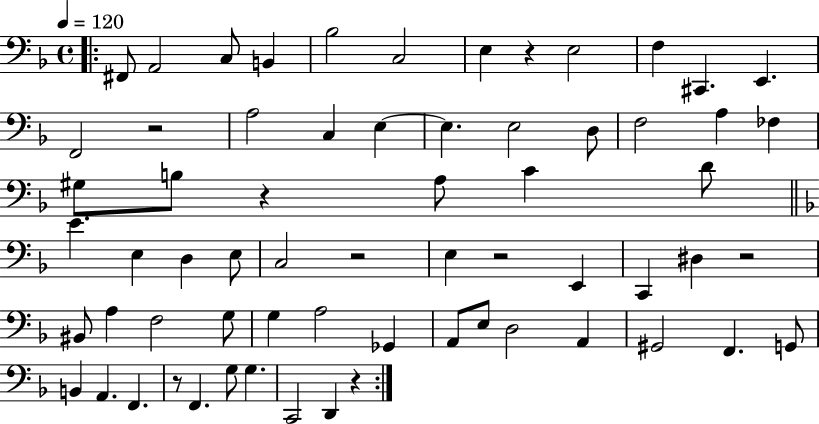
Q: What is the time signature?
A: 4/4